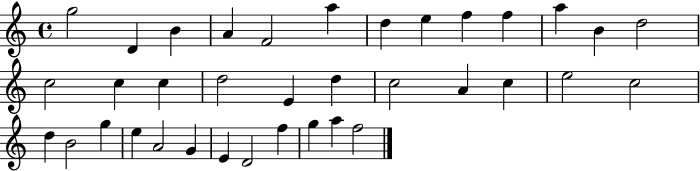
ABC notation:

X:1
T:
M:C
L:1/8
K:C
g4 D2 B2 | A2 F4 a2 | d2 e2 f2 f2 | a2 B2 d4 |
c4 c2 c2 | d4 E2 d2 | c4 A2 c2 | e4 c4 |
d2 B4 g2 | e2 A4 G2 | E2 D4 f2 | g2 a2 f4 |]